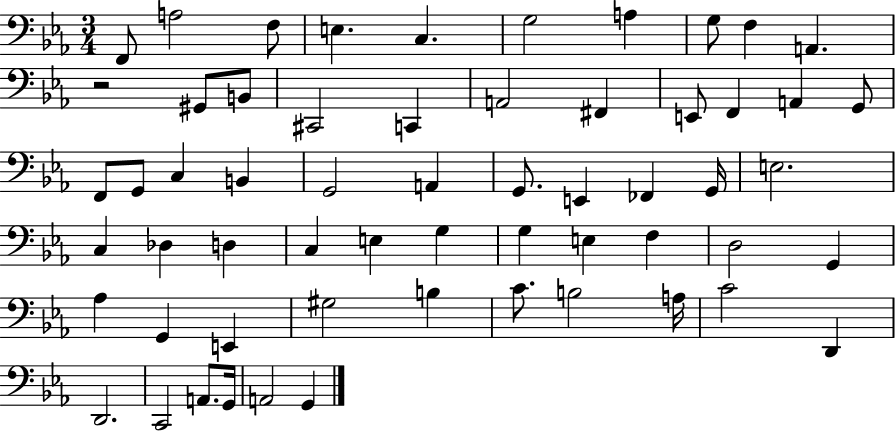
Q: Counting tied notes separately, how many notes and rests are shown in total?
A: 59